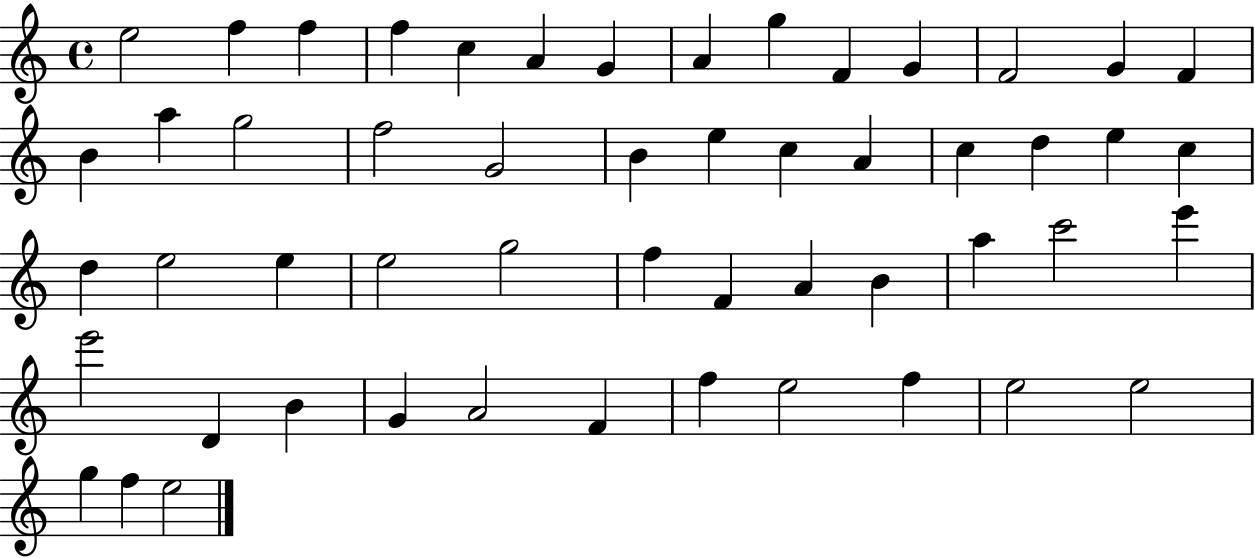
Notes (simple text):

E5/h F5/q F5/q F5/q C5/q A4/q G4/q A4/q G5/q F4/q G4/q F4/h G4/q F4/q B4/q A5/q G5/h F5/h G4/h B4/q E5/q C5/q A4/q C5/q D5/q E5/q C5/q D5/q E5/h E5/q E5/h G5/h F5/q F4/q A4/q B4/q A5/q C6/h E6/q E6/h D4/q B4/q G4/q A4/h F4/q F5/q E5/h F5/q E5/h E5/h G5/q F5/q E5/h